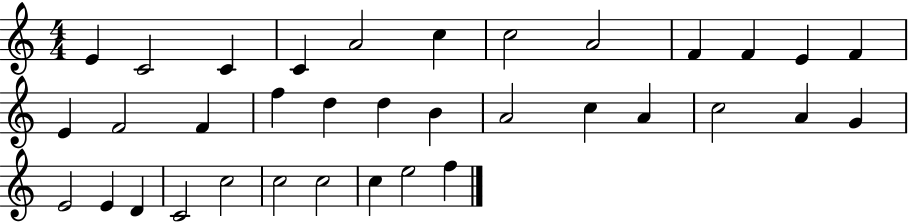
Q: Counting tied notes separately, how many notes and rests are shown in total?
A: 35